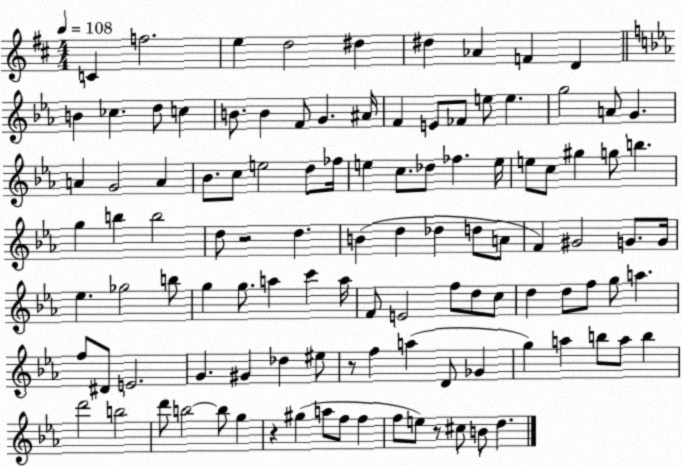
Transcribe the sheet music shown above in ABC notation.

X:1
T:
M:4/4
L:1/8
Q:1/4=108
K:D
=C2 =f6 | e2 d4 ^d2 | ^d2 _A2 =F2 =D2 ||
K:Eb
=B2 _c3 d =c2 | =B3/2 =B2 F G3 ^A/2 | F2 =E _F =e =e3 | g4 =A G3 |
=A2 G4 =A2 | B3/2 c =e4 d _f/2 | =e2 c3/2 _d _f3 =e/2 | =e c ^g2 =g =b3 |
g2 =b2 =b4 | d z4 d3 | (=B2 d2 _d2 =d =A | F2) ^G4 =G3/2 =G/2 |
e3 _g4 =b | g2 g3/2 =a2 c'2 =a/2 | F =E4 f d c | d2 d f g =a3 |
f ^D =E6 | G3 ^G2 _d2 ^e | z f2 (=a2 D _G2 | g2) =a2 =b =a =b2 |
d'4 =b4 | d' =b4- =b g2 | z2 (^g2 =a f f2 | f =e) z ^c =B d3 |]